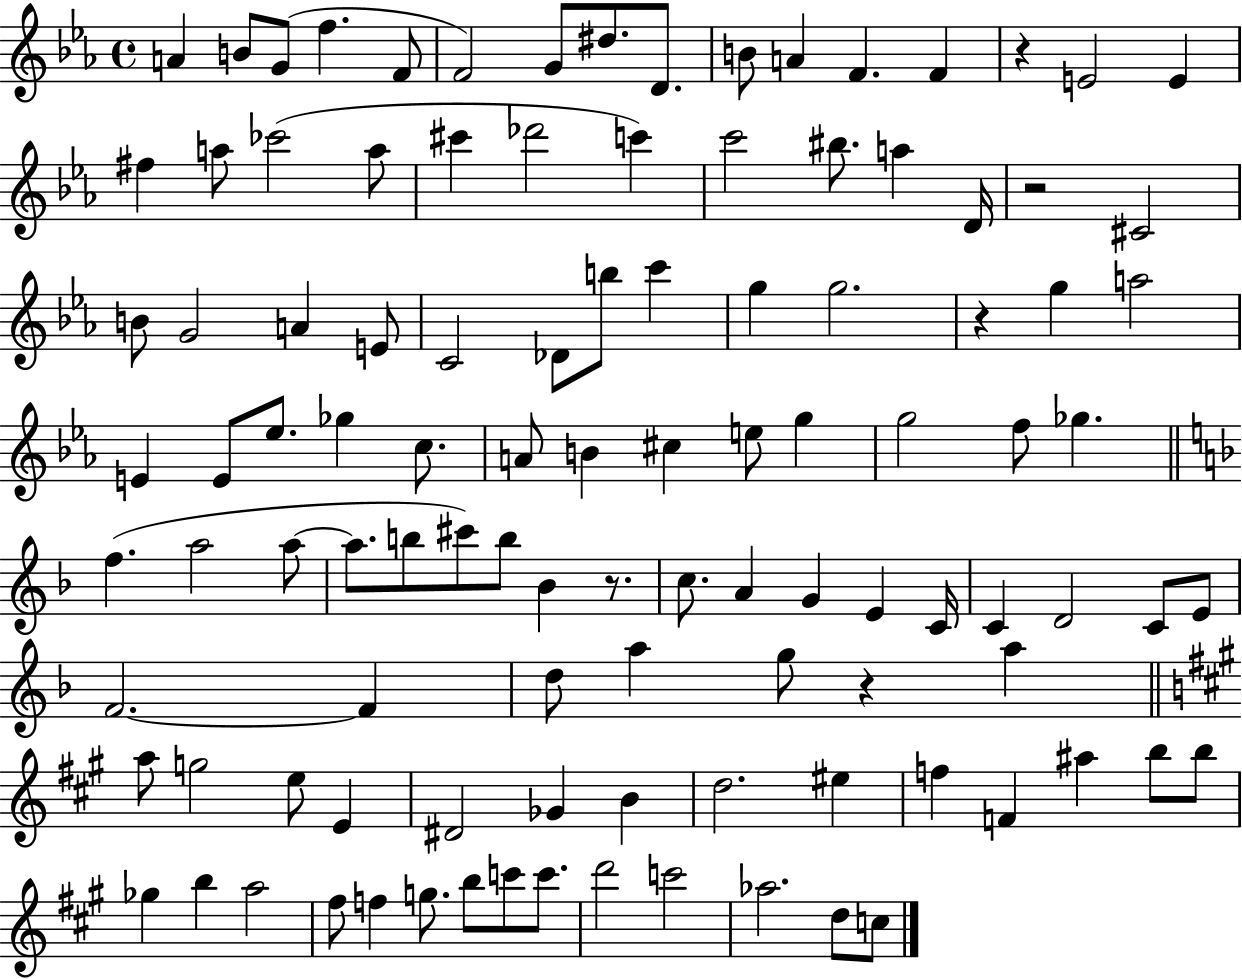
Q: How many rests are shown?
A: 5